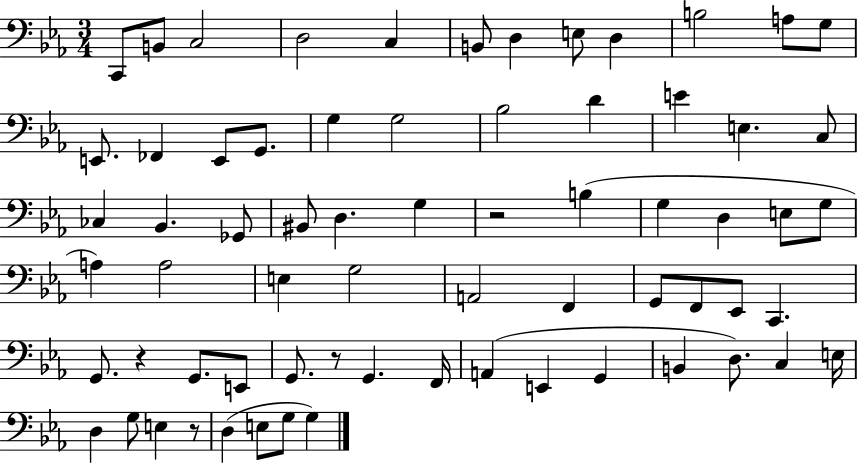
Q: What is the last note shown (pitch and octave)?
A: G3